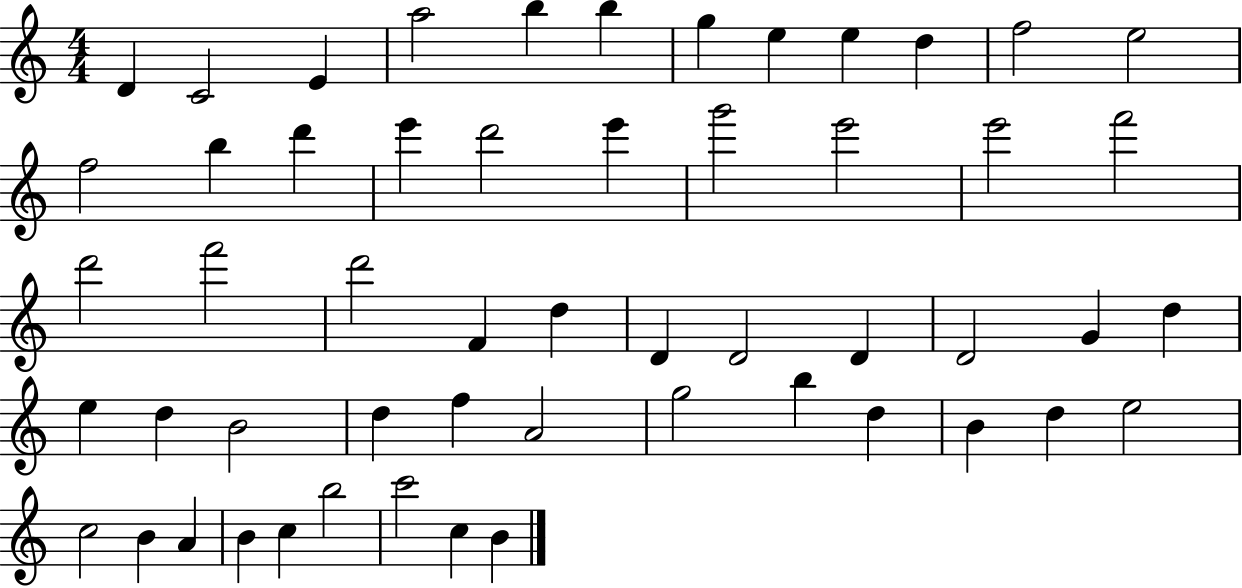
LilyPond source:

{
  \clef treble
  \numericTimeSignature
  \time 4/4
  \key c \major
  d'4 c'2 e'4 | a''2 b''4 b''4 | g''4 e''4 e''4 d''4 | f''2 e''2 | \break f''2 b''4 d'''4 | e'''4 d'''2 e'''4 | g'''2 e'''2 | e'''2 f'''2 | \break d'''2 f'''2 | d'''2 f'4 d''4 | d'4 d'2 d'4 | d'2 g'4 d''4 | \break e''4 d''4 b'2 | d''4 f''4 a'2 | g''2 b''4 d''4 | b'4 d''4 e''2 | \break c''2 b'4 a'4 | b'4 c''4 b''2 | c'''2 c''4 b'4 | \bar "|."
}